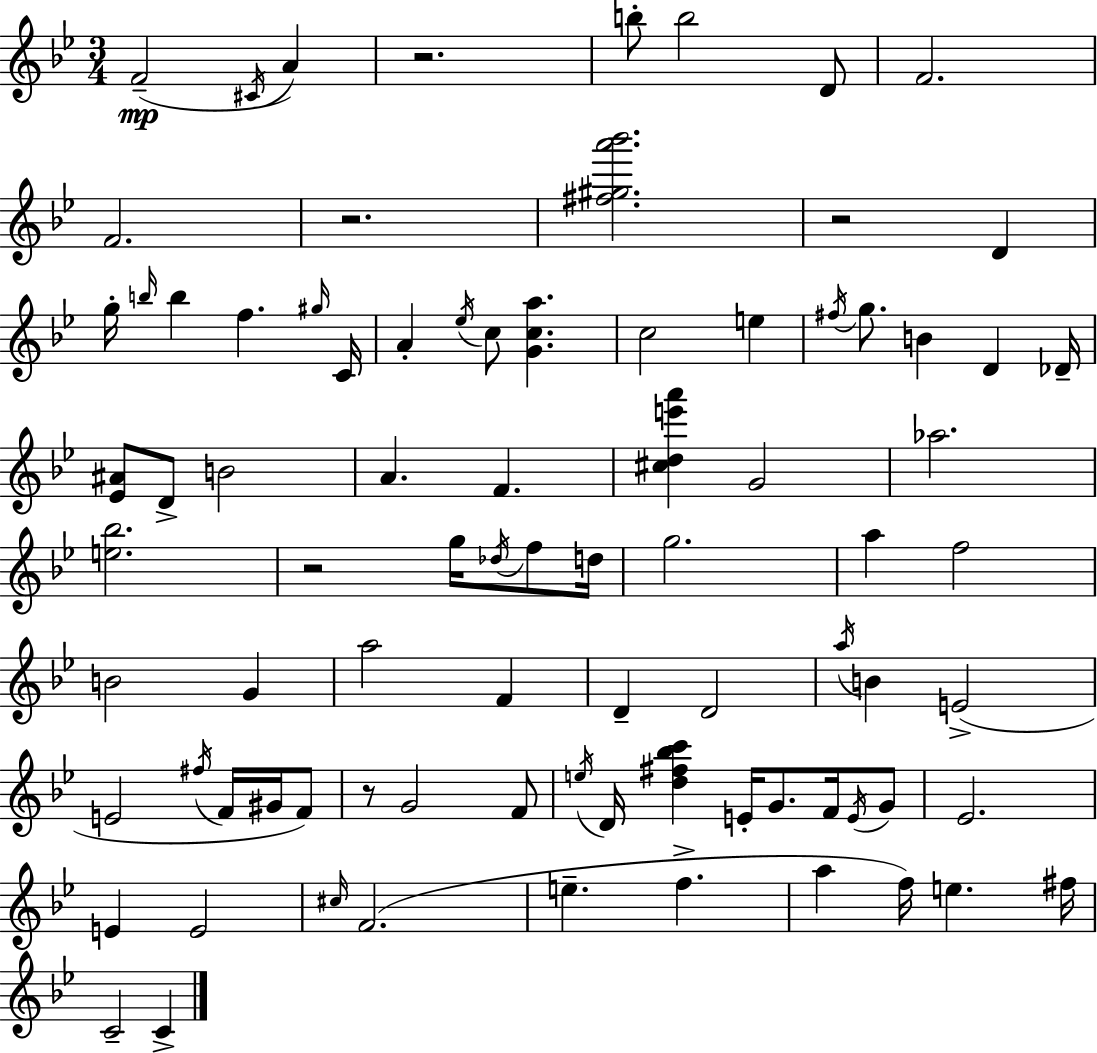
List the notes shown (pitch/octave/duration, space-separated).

F4/h {C#4/s} A4/q R/h. B5/e B5/h D4/e F4/h. F4/h. R/h. [F#5,G#5,A6,Bb6]/h. R/h D4/q G5/s {B5/s} B5/q F5/q. {G#5/s} C4/s A4/q {Eb5/s} C5/e [G4,C5,A5]/q. C5/h E5/q {F#5/s} G5/e. B4/q D4/q Db4/s [Eb4,A#4]/e D4/e B4/h A4/q. F4/q. [C#5,D5,E6,A6]/q G4/h Ab5/h. [E5,Bb5]/h. R/h G5/s {Db5/s} F5/e D5/s G5/h. A5/q F5/h B4/h G4/q A5/h F4/q D4/q D4/h {A5/s} B4/q E4/h E4/h {F#5/s} F4/s G#4/s F4/e R/e G4/h F4/e {E5/s} D4/s [D5,F#5,Bb5,C6]/q E4/s G4/e. F4/s {E4/s} G4/e Eb4/h. E4/q E4/h {C#5/s} F4/h. E5/q. F5/q. A5/q F5/s E5/q. F#5/s C4/h C4/q